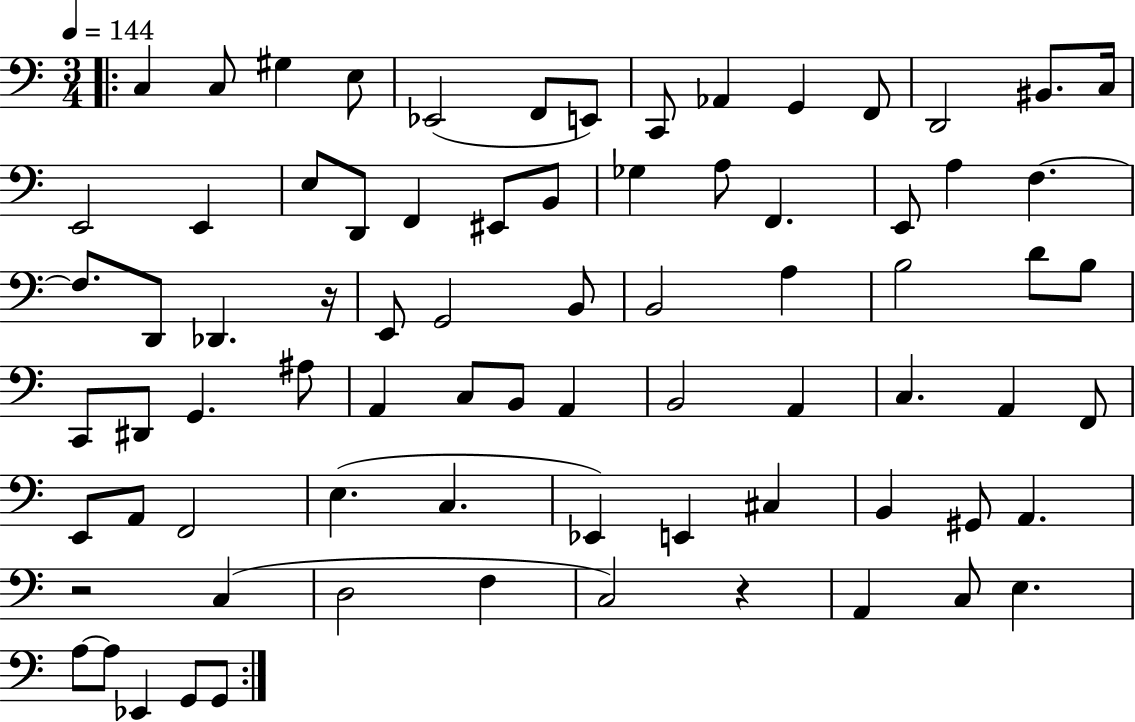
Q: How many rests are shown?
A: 3